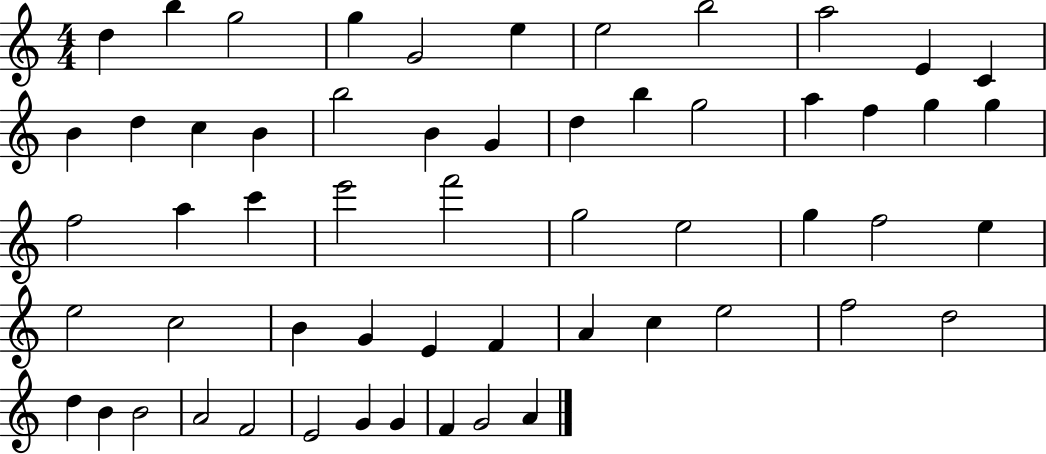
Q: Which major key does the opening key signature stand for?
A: C major